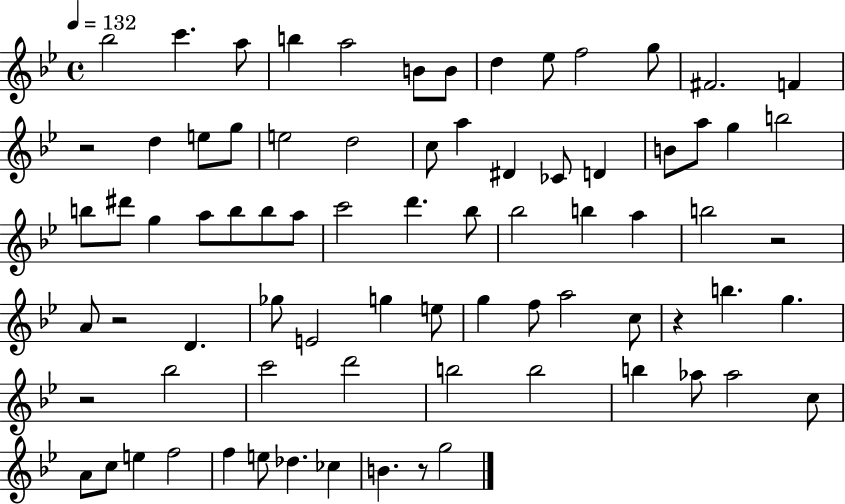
Bb5/h C6/q. A5/e B5/q A5/h B4/e B4/e D5/q Eb5/e F5/h G5/e F#4/h. F4/q R/h D5/q E5/e G5/e E5/h D5/h C5/e A5/q D#4/q Cb4/e D4/q B4/e A5/e G5/q B5/h B5/e D#6/e G5/q A5/e B5/e B5/e A5/e C6/h D6/q. Bb5/e Bb5/h B5/q A5/q B5/h R/h A4/e R/h D4/q. Gb5/e E4/h G5/q E5/e G5/q F5/e A5/h C5/e R/q B5/q. G5/q. R/h Bb5/h C6/h D6/h B5/h B5/h B5/q Ab5/e Ab5/h C5/e A4/e C5/e E5/q F5/h F5/q E5/e Db5/q. Cb5/q B4/q. R/e G5/h